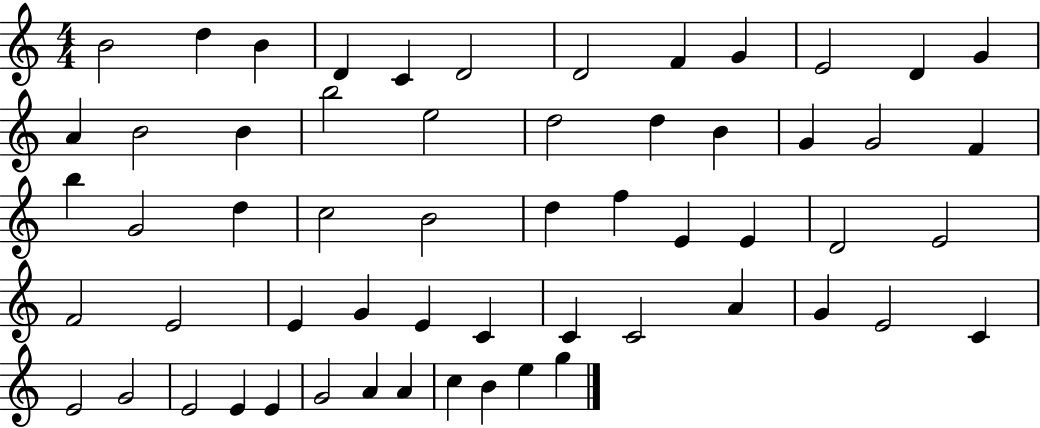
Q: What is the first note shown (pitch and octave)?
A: B4